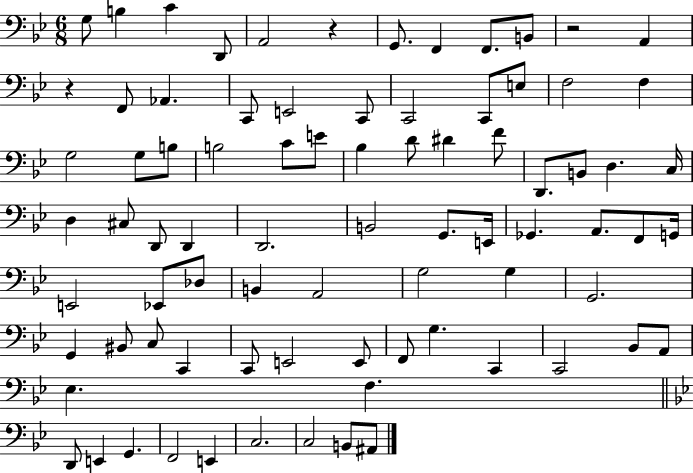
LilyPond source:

{
  \clef bass
  \numericTimeSignature
  \time 6/8
  \key bes \major
  g8 b4 c'4 d,8 | a,2 r4 | g,8. f,4 f,8. b,8 | r2 a,4 | \break r4 f,8 aes,4. | c,8 e,2 c,8 | c,2 c,8 e8 | f2 f4 | \break g2 g8 b8 | b2 c'8 e'8 | bes4 d'8 dis'4 f'8 | d,8. b,8 d4. c16 | \break d4 cis8 d,8 d,4 | d,2. | b,2 g,8. e,16 | ges,4. a,8. f,8 g,16 | \break e,2 ees,8 des8 | b,4 a,2 | g2 g4 | g,2. | \break g,4 bis,8 c8 c,4 | c,8 e,2 e,8 | f,8 g4. c,4 | c,2 bes,8 a,8 | \break ees4. f4. | \bar "||" \break \key bes \major d,8 e,4 g,4. | f,2 e,4 | c2. | c2 b,8 ais,8 | \break \bar "|."
}